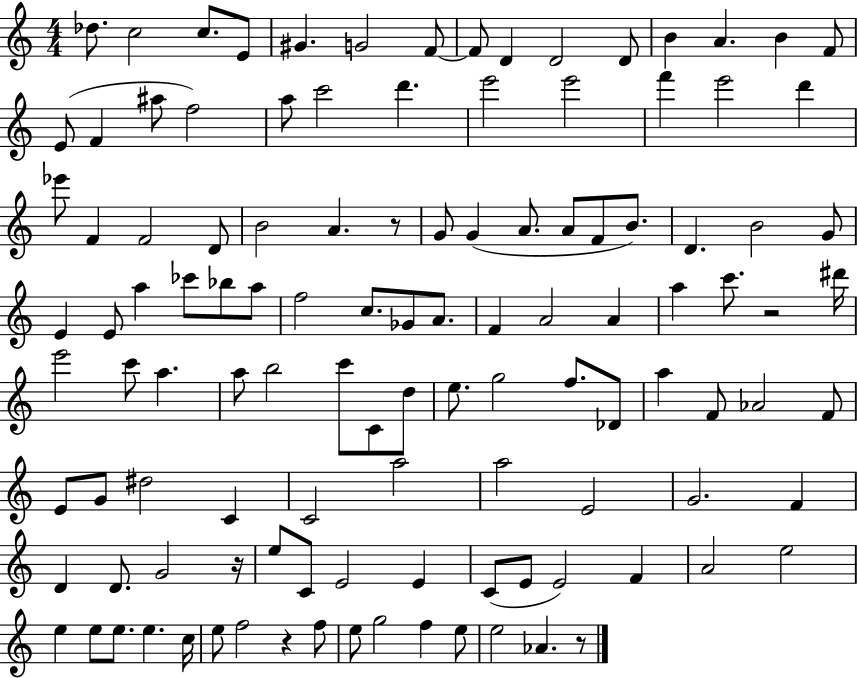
X:1
T:
M:4/4
L:1/8
K:C
_d3/2 c4 c3/2 E | ^G3 =G4 F- | F D2 D4 D | B2 A3 B2 F |
(E F2 ^a f4) | a c'4 d'3 | e'4 e'4 | f'2 e'4 d'2 |
_e' F2 F4 D | B4 A3 z | G (G2 A3/2 A F B3/2) | D3 B4 G |
E2 E a2 _c' _b a | f4 c3/2 _G A3/2 | F2 A4 A2 | a2 c'3/2 z4 ^d'/2 |
e'4 c' a3 | a b4 c' C d | e3/2 g4 f3/2 _D | a2 F _A4 F |
E G ^d4 C2 | C4 a4 | a4 E4 | G6 F2 |
D2 D3/2 G4 z/2 | e C E4 E2 | (C E E4) F2 | A4 e4 |
e2 e e3/2 e3 c/2 | e f4 z2 f | e g4 f2 e | e4 _A3 z |]